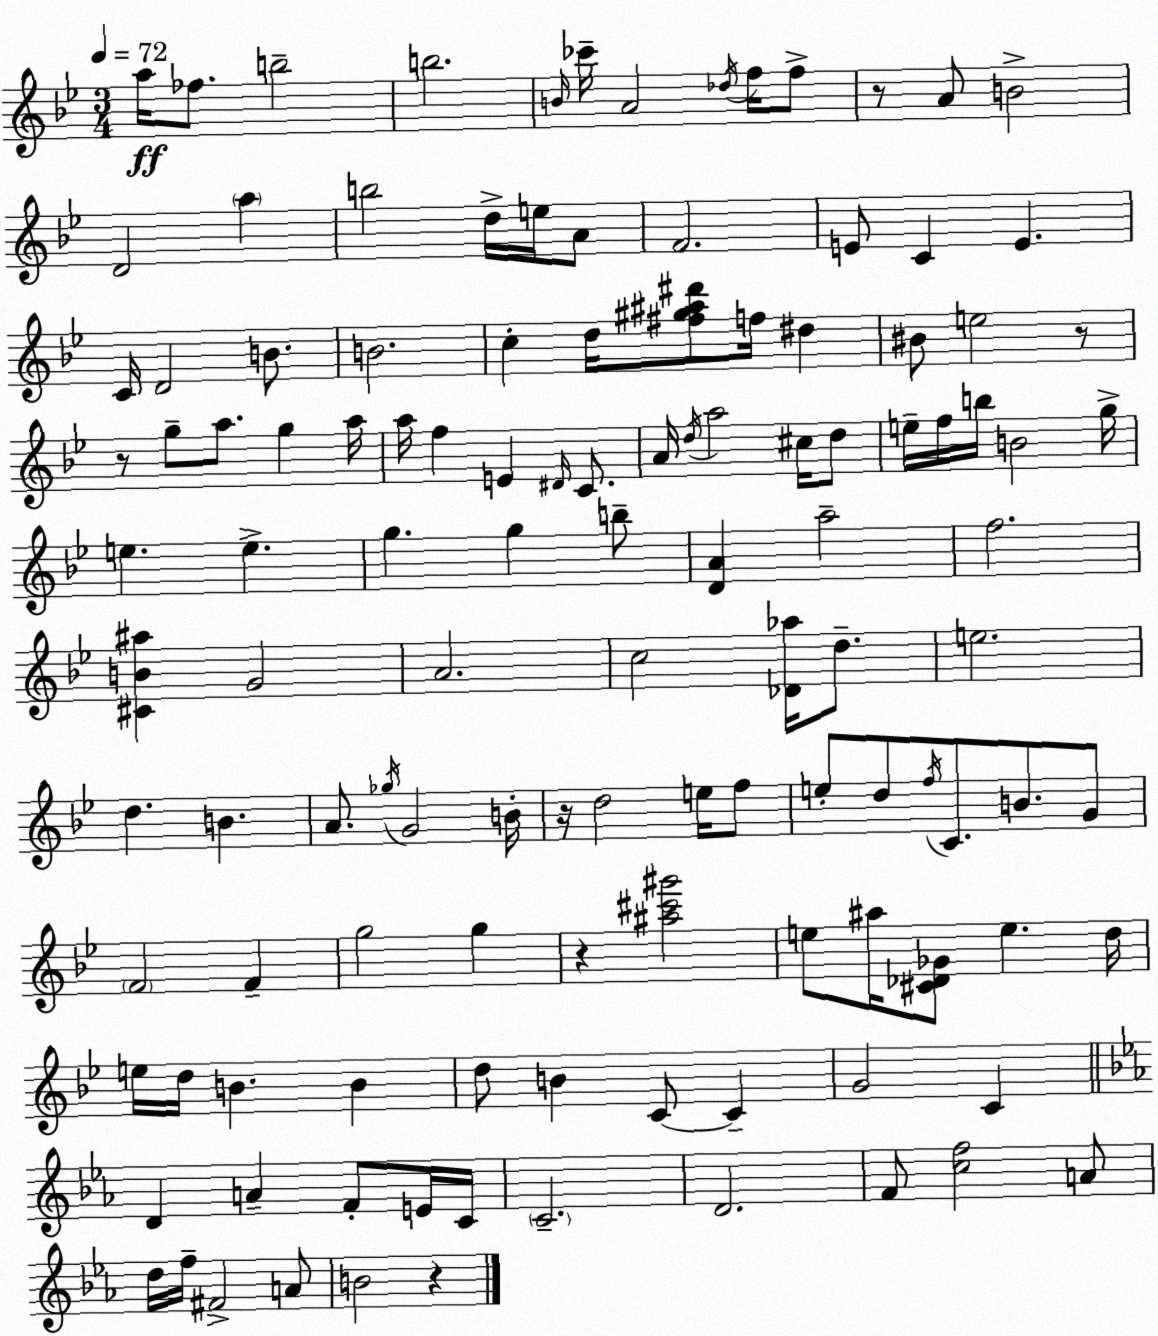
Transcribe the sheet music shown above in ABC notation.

X:1
T:
M:3/4
L:1/8
Q:1/4=72
K:Gm
!ff!a/2 _f3/2 !tenuto!=b4 | =b6 | {=B/2} !tenuto!_c'/2 A4 {/_d/2} f/2 !accent!f | z A !accent!=B4 |
D4 a2 | =b4 !accent!d/2 =e/2 A | F6 | =E C2 =E3 |
C/2 D4 =B3/2 | =B6 | .c2 d/2 [^f^g^a^d'] =f/2 ^d2 | ^B =e4 z |
z !tenuto!g a3/2 g2 a/2 | a/2 f2 =E2 {^D/2} C3/2 | A/2 {/d/2} a4 ^c/2 d | !tenuto!=e/2 f/2 =b/2 =B4 !accent!g/2 |
=e3 !accent!=e3 | g3 g2 !tenuto!=b | [DA]2 !tenuto!a4 | f6 |
[^C=B^a]2 G4 | A6 | c4 [_D_a]/2 !tenuto!=d3/2 | =e6 |
d3 =B3 | A3/2 {/_g/2} =G4 .=B/2 | z/2 d4 =e/2 f | .=e d {/f/2} C3/2 =B3/2 G |
F4 !tenuto!F2 | g4 g2 | z2 [^a^c'^g']4 | =e ^a/2 [^C_D_G] =e3 =d/2 |
=e/2 d/2 =B3 =B2 | d =B2 C- !tenuto!C2 | G4 C2 ||
K:Eb
D2 !tenuto!=A2 .F =E/2 C/2 | !tenuto!C6 | D6 | F [cf]4 =A |
d/2 !tenuto!f/2 !accent!^F4 =A | =B4 z2 |]